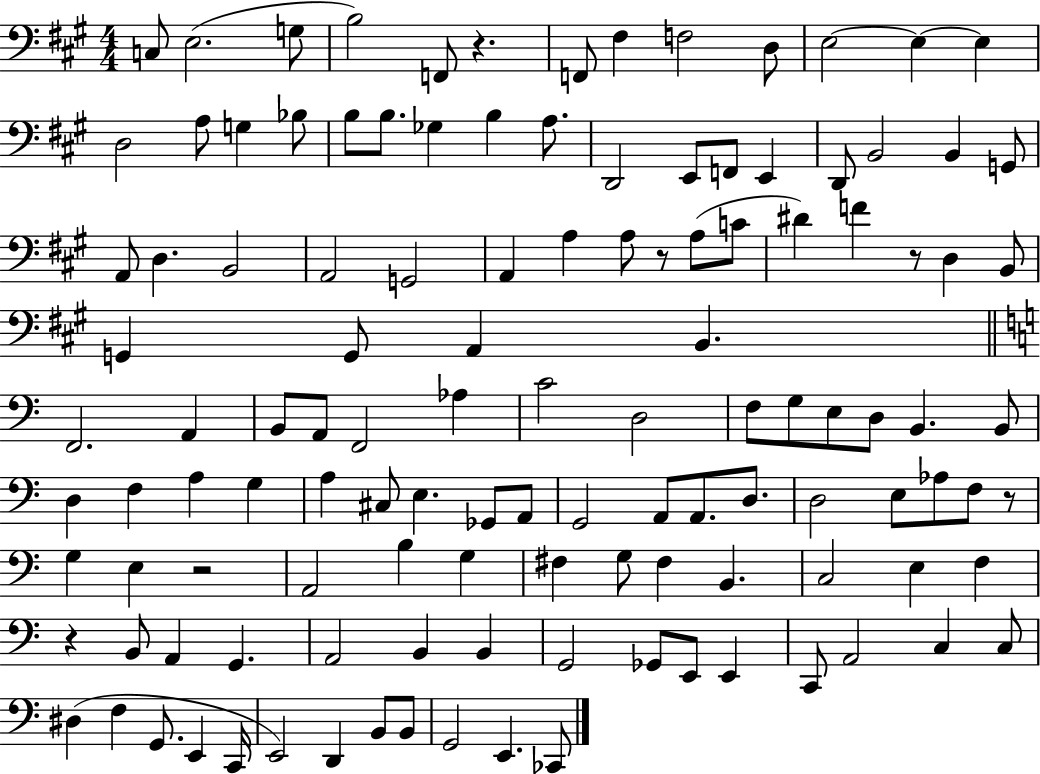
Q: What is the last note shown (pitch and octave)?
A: Cb2